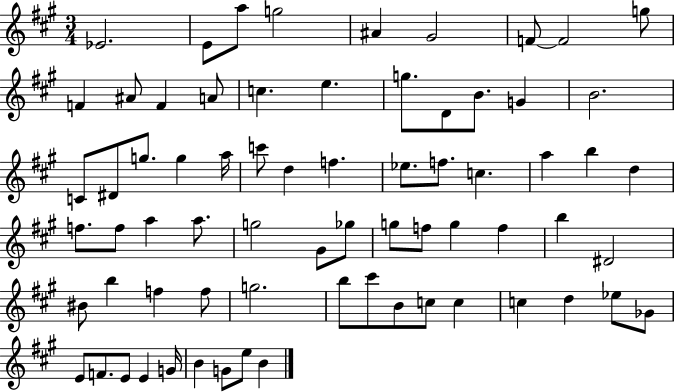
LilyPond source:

{
  \clef treble
  \numericTimeSignature
  \time 3/4
  \key a \major
  ees'2. | e'8 a''8 g''2 | ais'4 gis'2 | f'8~ f'2 g''8 | \break f'4 ais'8 f'4 a'8 | c''4. e''4. | g''8. d'8 b'8. g'4 | b'2. | \break c'8 dis'8 g''8. g''4 a''16 | c'''8 d''4 f''4. | ees''8. f''8. c''4. | a''4 b''4 d''4 | \break f''8. f''8 a''4 a''8. | g''2 gis'8 ges''8 | g''8 f''8 g''4 f''4 | b''4 dis'2 | \break bis'8 b''4 f''4 f''8 | g''2. | b''8 cis'''8 b'8 c''8 c''4 | c''4 d''4 ees''8 ges'8 | \break e'8 f'8. e'8 e'4 g'16 | b'4 g'8 e''8 b'4 | \bar "|."
}